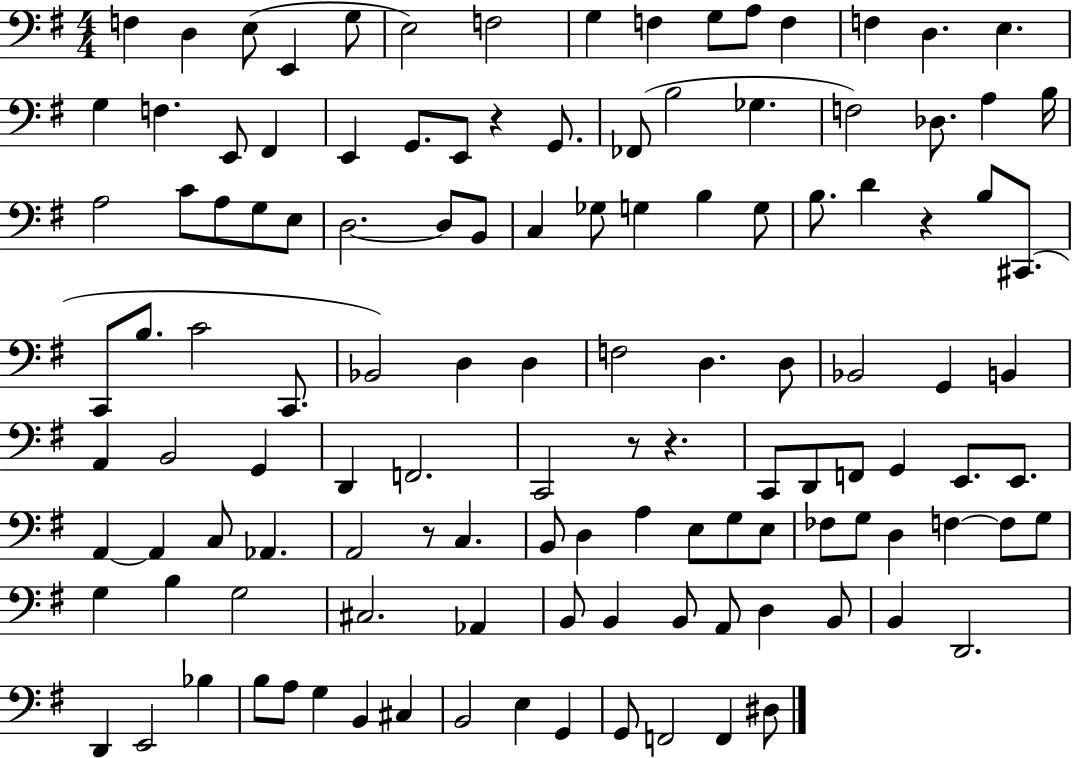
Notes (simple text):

F3/q D3/q E3/e E2/q G3/e E3/h F3/h G3/q F3/q G3/e A3/e F3/q F3/q D3/q. E3/q. G3/q F3/q. E2/e F#2/q E2/q G2/e. E2/e R/q G2/e. Fb2/e B3/h Gb3/q. F3/h Db3/e. A3/q B3/s A3/h C4/e A3/e G3/e E3/e D3/h. D3/e B2/e C3/q Gb3/e G3/q B3/q G3/e B3/e. D4/q R/q B3/e C#2/e. C2/e B3/e. C4/h C2/e. Bb2/h D3/q D3/q F3/h D3/q. D3/e Bb2/h G2/q B2/q A2/q B2/h G2/q D2/q F2/h. C2/h R/e R/q. C2/e D2/e F2/e G2/q E2/e. E2/e. A2/q A2/q C3/e Ab2/q. A2/h R/e C3/q. B2/e D3/q A3/q E3/e G3/e E3/e Fb3/e G3/e D3/q F3/q F3/e G3/e G3/q B3/q G3/h C#3/h. Ab2/q B2/e B2/q B2/e A2/e D3/q B2/e B2/q D2/h. D2/q E2/h Bb3/q B3/e A3/e G3/q B2/q C#3/q B2/h E3/q G2/q G2/e F2/h F2/q D#3/e